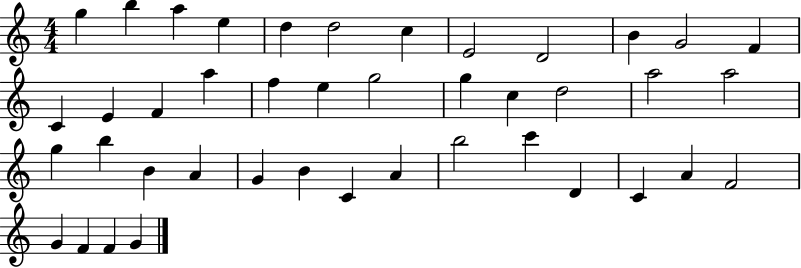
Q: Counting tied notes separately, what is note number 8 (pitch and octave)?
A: E4